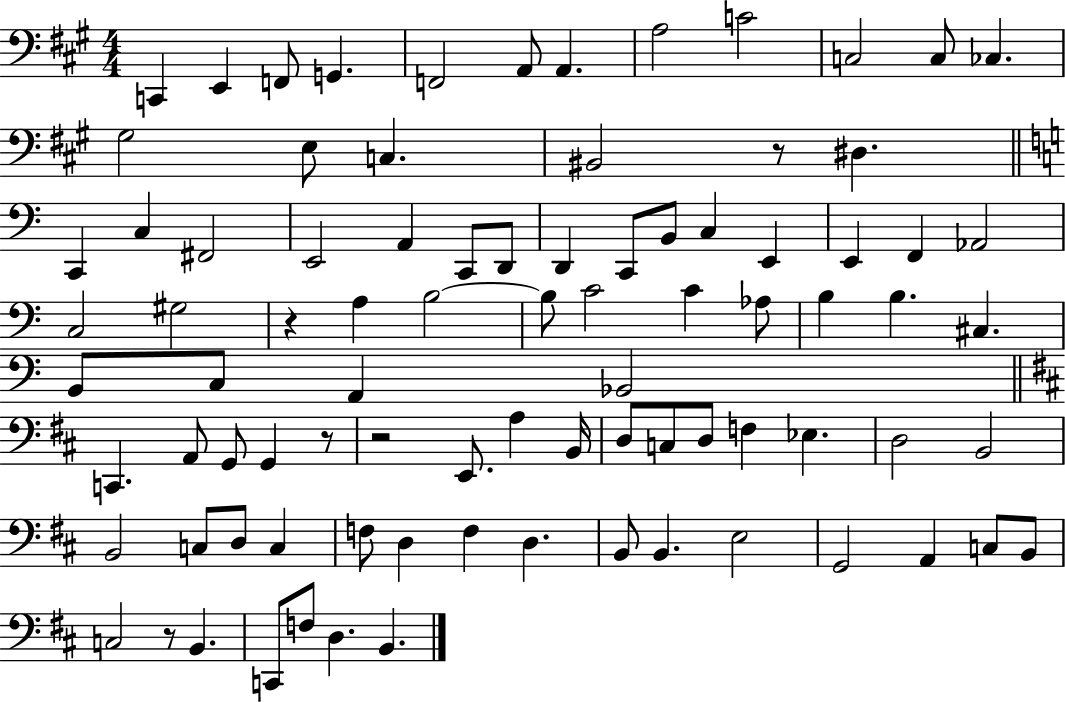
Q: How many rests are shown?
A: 5